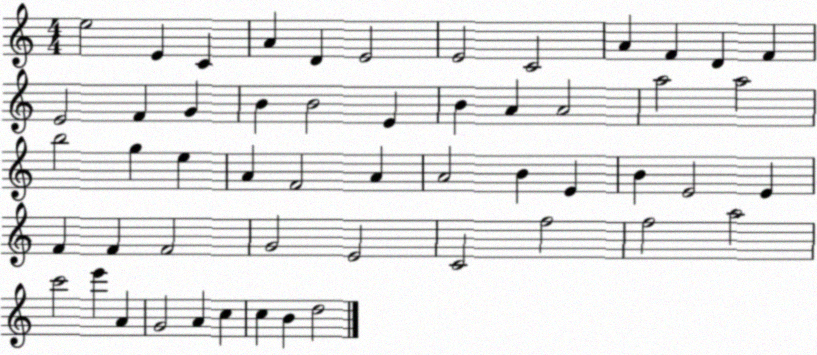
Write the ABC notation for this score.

X:1
T:
M:4/4
L:1/8
K:C
e4 E2 C2 | A2 D2 E4 | E4 C4 | A2 F2 D2 F2 |
E4 F2 G2 | B2 B4 E2 | B2 A2 A4 | a4 a4 |
b4 g2 e2 | A2 F4 A2 | A4 B2 E2 | B2 E4 E2 |
F2 F2 F4 | G4 E4 | C4 f4 | f4 a4 |
c'4 e'2 A2 | G4 A2 c2 | c2 B2 d4 |]